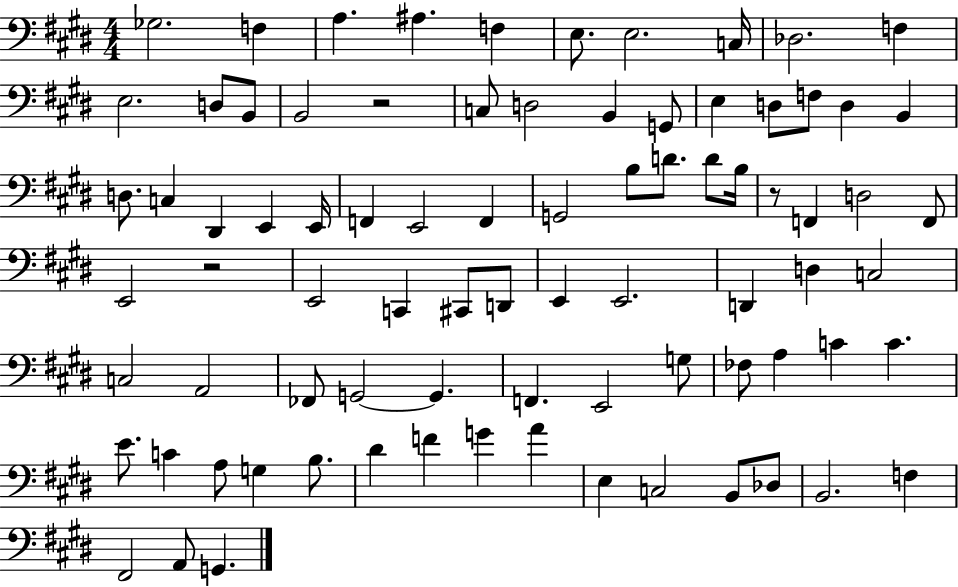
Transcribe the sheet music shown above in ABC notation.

X:1
T:
M:4/4
L:1/8
K:E clef=bass
_G,6 =F,2 | A,3 ^A,3 =F,2 | E,3/2 E,6 =C,/2 | _D,6 =F,2 |
E,6 =D, B,, | B,,4 z4 | =C, =D,4 B,,2 =G,, | E,2 =D, =F, =D,2 B,,2 |
=D,3/2 =C,2 ^D,,2 E,,2 E,,/2 | =F,,2 E,,4 =F,,2 | =G,,4 B, =D3/2 =D B,/2 | z =F,,2 =D,4 =F,, |
E,,4 z4 | E,,4 =C,,2 ^C,, =D,, | E,,2 E,,6 | =D,,2 =D,2 =C,4 |
=C,4 A,,4 | _F,, =G,,4- =G,,3 | =F,,3 E,,4 =G, | _F, A,2 =C2 =C3 |
E3/2 =C2 A, =G,2 B,3/2 | D2 =F2 =G2 A2 | E,2 =C,4 B,, _D, | B,,6 =F,2 |
F,,4 A,, =G,,3 |]